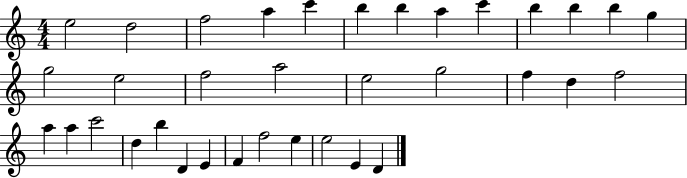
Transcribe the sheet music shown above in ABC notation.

X:1
T:
M:4/4
L:1/8
K:C
e4 d4 | f4 a2 c'2 | b2 b2 a2 c'2 | b2 b2 b2 g2 |
g4 e4 | f4 a4 | e4 g4 | f2 d2 f4 |
a2 a2 c'4 | d2 b2 D2 E2 | F2 f4 e2 | e4 E2 D2 |]